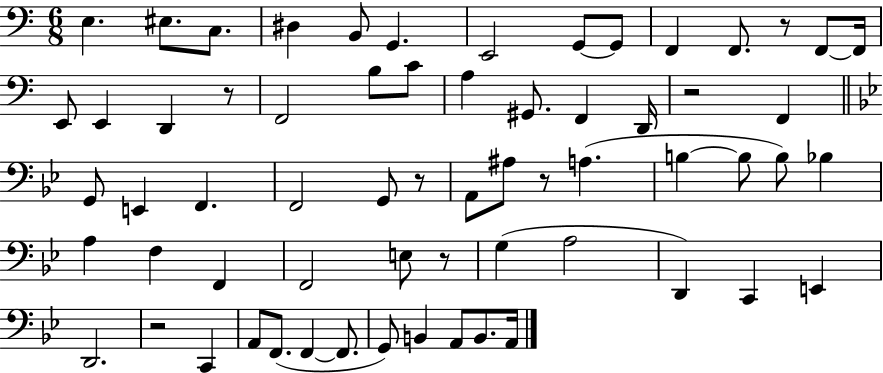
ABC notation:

X:1
T:
M:6/8
L:1/8
K:C clef=bass
E,3 ^E,3/2 C,3/2 | ^D,2 B,, G,,3 | E,,4 G,,- G,, | F,,2 F,,3/2 z F,,- F,,/2 |
E,, E,,2 D,,2 z | F,,4 B, C | A,2 ^G,,3/2 F,,2 D,,/2 | z4 F,,2 ||
K:Bb clef=bass
G,, =E,,2 F,,3 | F,,4 G,, z | A,, ^A, z (=A,3 | =B,2- =B, =B,) _B,2 |
A,2 F,2 F,,2 | F,,4 =E, z | (G,2 A,4 | D,,2) C,,2 =E,,2 |
D,,6 | z4 C,,2 | A,, (F,,3/2 F,,2- F,,3/2 | G,,) =B,,2 A,, =B,,3/2 A,,/2 |]